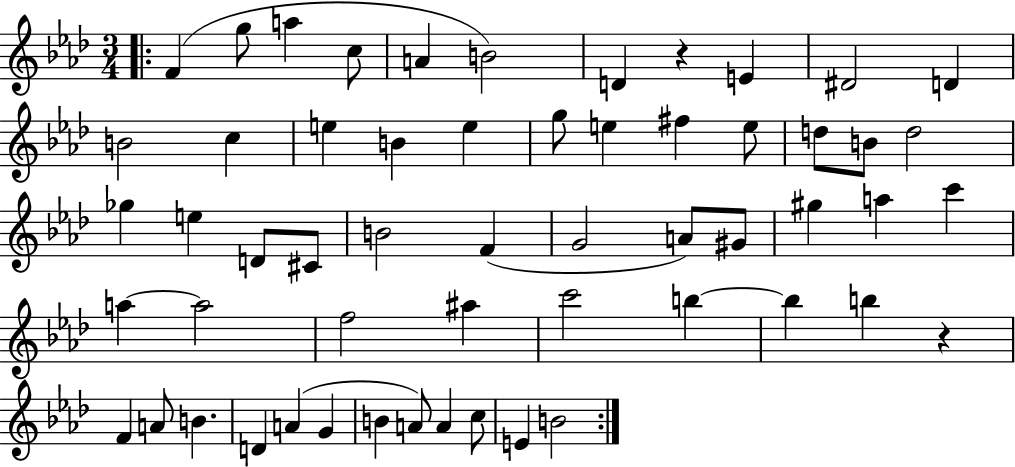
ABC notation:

X:1
T:
M:3/4
L:1/8
K:Ab
|: (F2 g =a2 c | =A2 =B4) | =D2 z2 =E2 | ^D4 =D2 |
=B4 c2 | =e2 =B2 =e2 | g =e2 ^f2 =e | =d =B =d4 |
_g2 =e2 =D ^C | =B4 (F2 | G4 =A) ^G | ^g2 =a2 c'2 |
=a2- =a4 | f4 ^a2 | c'4 =b2- | =b2 =b2 z2 |
F2 =A =B3 | =D2 (=A2 G2 | =B2 =A) =A2 c | =E2 =B4 :|